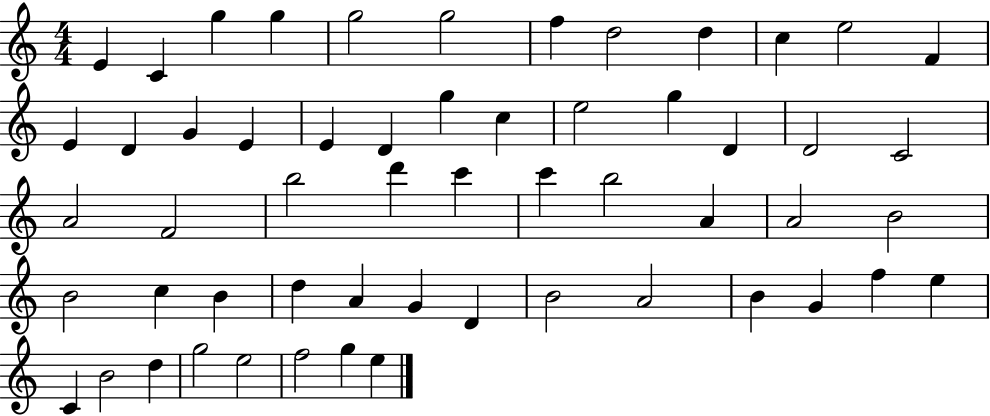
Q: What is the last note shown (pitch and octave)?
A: E5